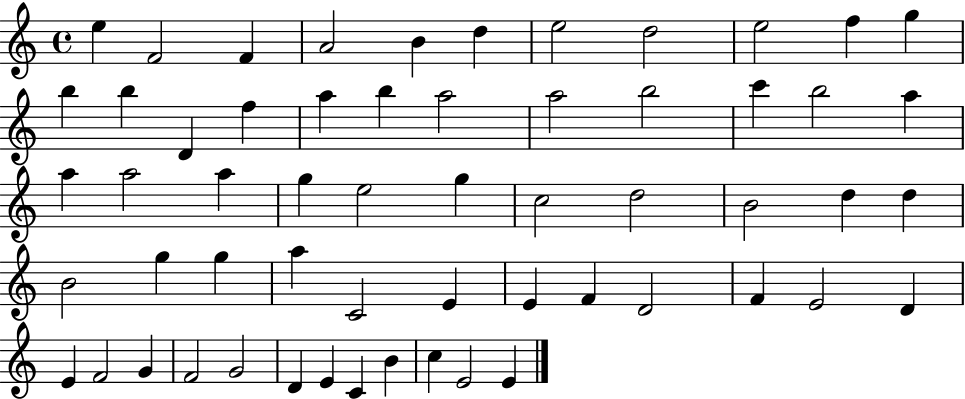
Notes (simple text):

E5/q F4/h F4/q A4/h B4/q D5/q E5/h D5/h E5/h F5/q G5/q B5/q B5/q D4/q F5/q A5/q B5/q A5/h A5/h B5/h C6/q B5/h A5/q A5/q A5/h A5/q G5/q E5/h G5/q C5/h D5/h B4/h D5/q D5/q B4/h G5/q G5/q A5/q C4/h E4/q E4/q F4/q D4/h F4/q E4/h D4/q E4/q F4/h G4/q F4/h G4/h D4/q E4/q C4/q B4/q C5/q E4/h E4/q